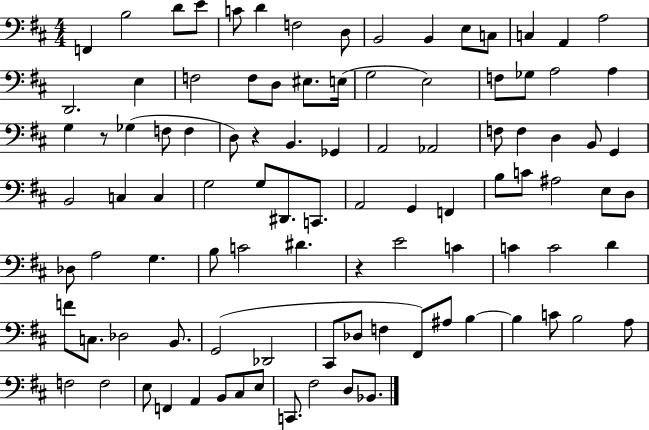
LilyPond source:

{
  \clef bass
  \numericTimeSignature
  \time 4/4
  \key d \major
  f,4 b2 d'8 e'8 | c'8 d'4 f2 d8 | b,2 b,4 e8 c8 | c4 a,4 a2 | \break d,2. e4 | f2 f8 d8 eis8. e16( | g2 e2) | f8 ges8 a2 a4 | \break g4 r8 ges4( f8 f4 | d8) r4 b,4. ges,4 | a,2 aes,2 | f8 f4 d4 b,8 g,4 | \break b,2 c4 c4 | g2 g8 dis,8. c,8. | a,2 g,4 f,4 | b8 c'8 ais2 e8 d8 | \break des8 a2 g4. | b8 c'2 dis'4. | r4 e'2 c'4 | c'4 c'2 d'4 | \break f'8 c8. des2 b,8. | g,2( des,2 | cis,8 des8 f4 fis,8) ais8 b4~ | b4 c'8 b2 a8 | \break f2 f2 | e8 f,4 a,4 b,8 cis8 e8 | c,8. fis2 d8 bes,8. | \bar "|."
}